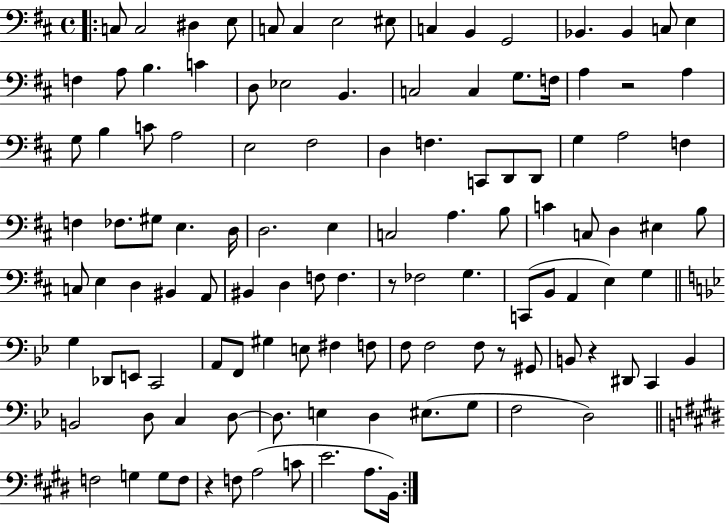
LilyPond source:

{
  \clef bass
  \time 4/4
  \defaultTimeSignature
  \key d \major
  \repeat volta 2 { \bar ".|:" c8 c2 dis4 e8 | c8 c4 e2 eis8 | c4 b,4 g,2 | bes,4. bes,4 c8 e4 | \break f4 a8 b4. c'4 | d8 ees2 b,4. | c2 c4 g8. f16 | a4 r2 a4 | \break g8 b4 c'8 a2 | e2 fis2 | d4 f4. c,8 d,8 d,8 | g4 a2 f4 | \break f4 fes8. gis8 e4. d16 | d2. e4 | c2 a4. b8 | c'4 c8 d4 eis4 b8 | \break c8 e4 d4 bis,4 a,8 | bis,4 d4 f8 f4. | r8 fes2 g4. | c,8( b,8 a,4 e4) g4 | \break \bar "||" \break \key bes \major g4 des,8 e,8 c,2 | a,8 f,8 gis4 e8 fis4 f8 | f8 f2 f8 r8 gis,8 | b,8 r4 dis,8 c,4 b,4 | \break b,2 d8 c4 d8~ | d8. e4 d4 eis8.( g8 | f2 d2) | \bar "||" \break \key e \major f2 g4 g8 f8 | r4 f8 a2( c'8 | e'2. a8. b,16) | }
}